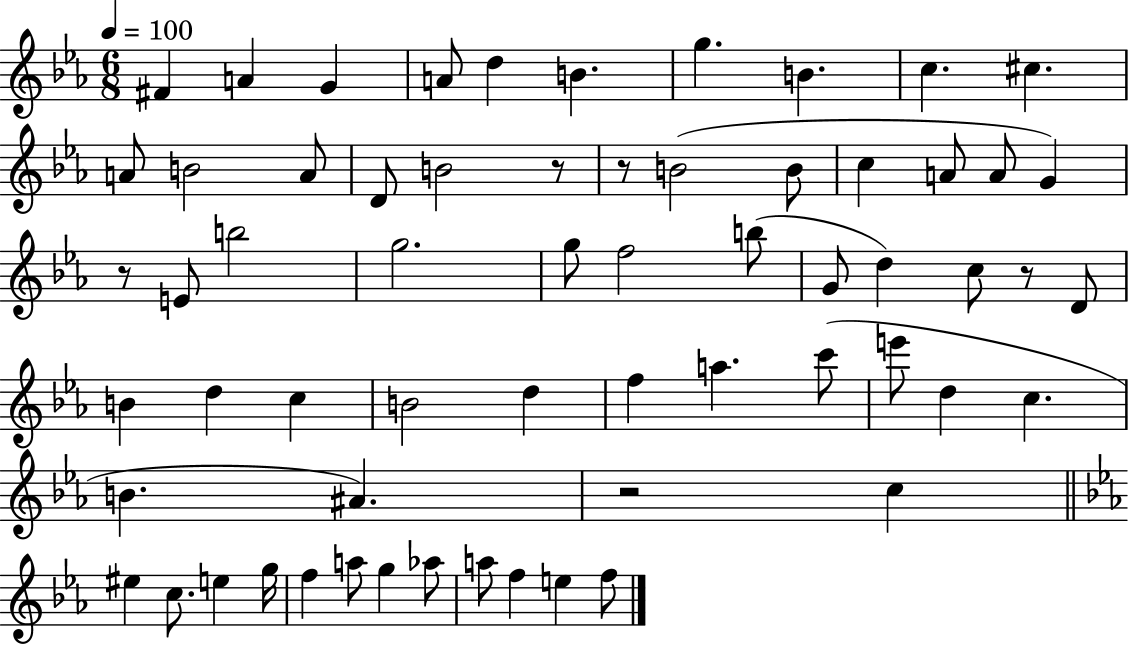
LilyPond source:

{
  \clef treble
  \numericTimeSignature
  \time 6/8
  \key ees \major
  \tempo 4 = 100
  fis'4 a'4 g'4 | a'8 d''4 b'4. | g''4. b'4. | c''4. cis''4. | \break a'8 b'2 a'8 | d'8 b'2 r8 | r8 b'2( b'8 | c''4 a'8 a'8 g'4) | \break r8 e'8 b''2 | g''2. | g''8 f''2 b''8( | g'8 d''4) c''8 r8 d'8 | \break b'4 d''4 c''4 | b'2 d''4 | f''4 a''4. c'''8( | e'''8 d''4 c''4. | \break b'4. ais'4.) | r2 c''4 | \bar "||" \break \key ees \major eis''4 c''8. e''4 g''16 | f''4 a''8 g''4 aes''8 | a''8 f''4 e''4 f''8 | \bar "|."
}